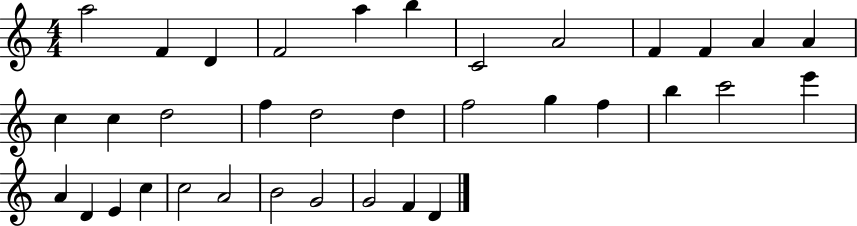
{
  \clef treble
  \numericTimeSignature
  \time 4/4
  \key c \major
  a''2 f'4 d'4 | f'2 a''4 b''4 | c'2 a'2 | f'4 f'4 a'4 a'4 | \break c''4 c''4 d''2 | f''4 d''2 d''4 | f''2 g''4 f''4 | b''4 c'''2 e'''4 | \break a'4 d'4 e'4 c''4 | c''2 a'2 | b'2 g'2 | g'2 f'4 d'4 | \break \bar "|."
}